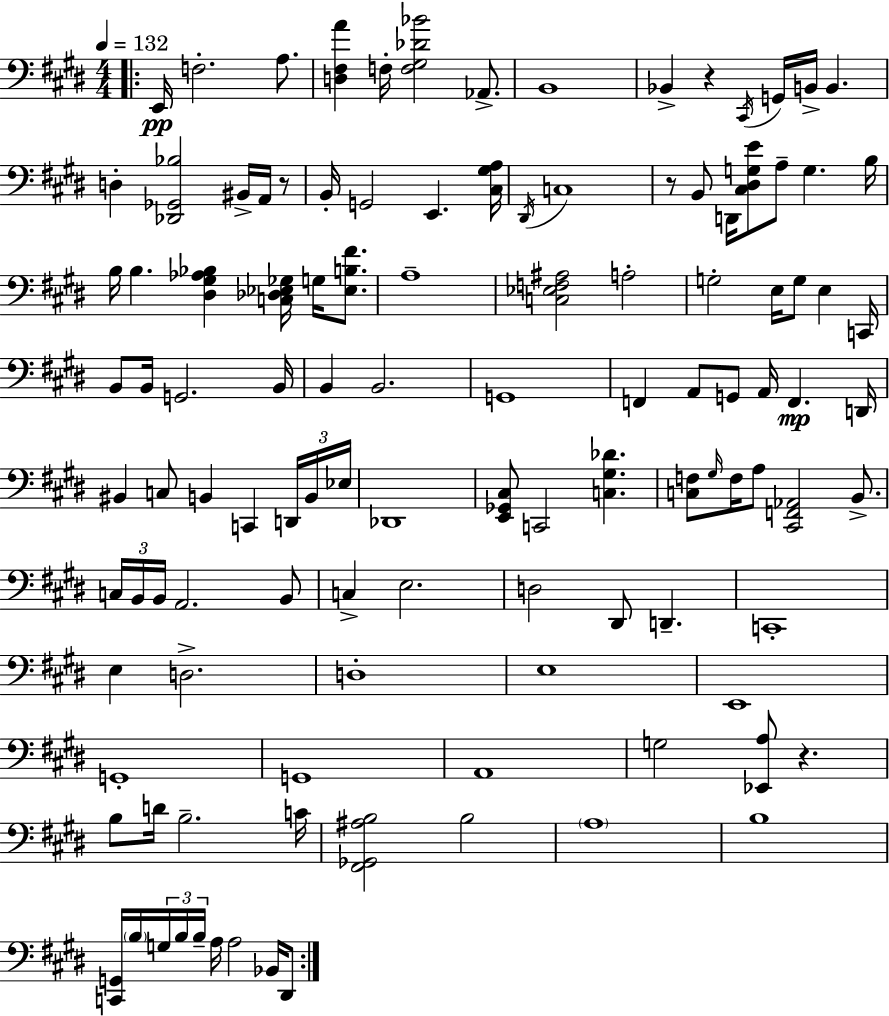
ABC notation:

X:1
T:
M:4/4
L:1/8
Q:1/4=132
K:E clef=bass
|: !pp!E,,/2 .=F,6 A,3/2 | [=D,F,A]2 .=F,/2 [=F,G,_D_B]4 !accent!_A,,3/2 | B,,8 | !accent!_B,,2 z2 {/C,,/2} =G,,/2 !accent!=B,,/2 =B,,3 |
.=D,2 [_D,,_G,,_B,]4 !accent!^B,,/2 A,,/2 z | .B,,/2 =G,,4 E,,3 [C,^G,A,]/2 | {/D,,/2} =C,8 | z B,, =D,,/2 [C,^D,=G,E] !tenuto!A, =G,3 B,/2 |
B,/2 B,3 [D,G,_A,_B,]2 [=C,_D,_E,_G,]/2 =G,/2 [_E,=B,F]3/2 | !tenuto!A,8 | [=C,_E,=F,^A,]4 .=A,4 | .=G,4 E,/2 =G, E,2 =C,,/2 |
B,, B,,/2 =G,,6 B,,/2 | B,,2 B,,6 | =G,,8 | =F,,2 A,, =G,, A,,/2 !mp!=F,,3 =D,,/2 |
^B,,2 =C, =B,,2 =C,,2 (3=D,,/2 =B,,/2 _E,/2 | _D,,8 | [E,,_G,,C,] =C,,4 [=C,^G,_D]3 | [=C,=F,] {G,/2} =F,/2 A, [^C,,=F,,_A,,]4 !accent!B,,3/2 |
(3=C,/2 B,,/2 B,,/2 A,,6 B,, | !accent!=C,2 E,6 | =D,4 ^D,, !tenuto!=D,,3 | .=C,,8 |
E,2 !accent!=D,6 | .=D,8 | E,8 | E,,8 |
.=G,,8 | =G,,8 | A,,8 | =G,4 [_E,,A,] z3 |
B, =D/2 !tenuto!B,6 =C/2 | [F,,_G,,^A,B,]4 B,4 | A,8 | B,8 |
[=C,,=G,,]/2 B,/2 (3=G,/2 B,/2 !tenuto!B,/2 A,/2 A,4 _B,,/2 D,, :|